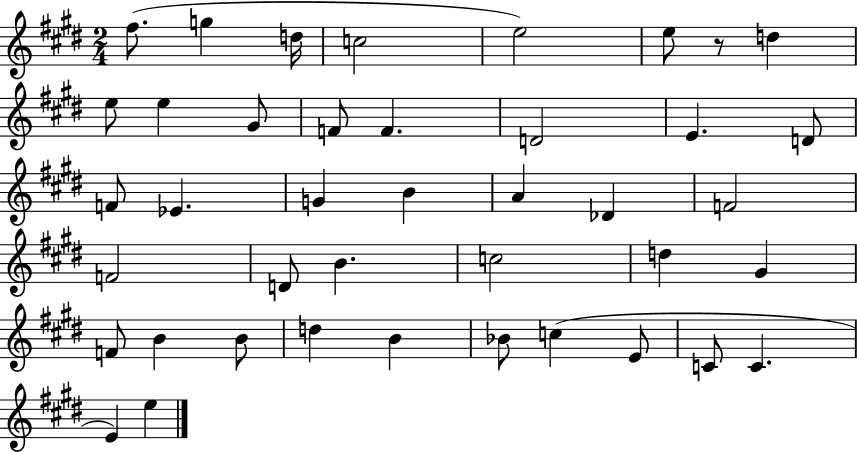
X:1
T:
M:2/4
L:1/8
K:E
(f3/2 =g2 =d/2 | =c4 | e4) | e z =d2 |
e e2 G | =F =F3 | =D4 | E3 =D |
=F _E3 | =G2 B2 | A2 _D2 | =F4 |
=F4 | =D B3 | =c4 | =d2 G2 |
=F B2 B | =d2 B2 | _B (=c2 E | =C =C3 |
E2) e2 |]